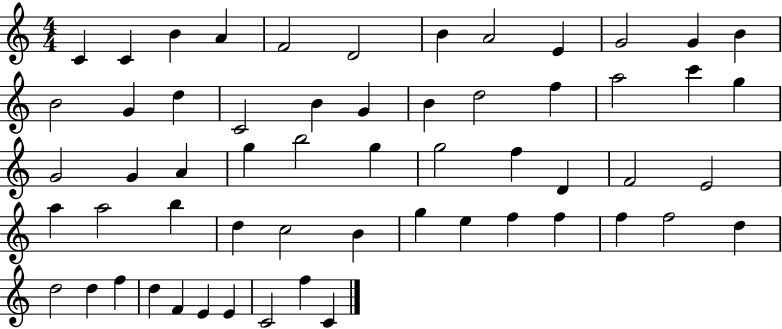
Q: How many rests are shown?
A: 0